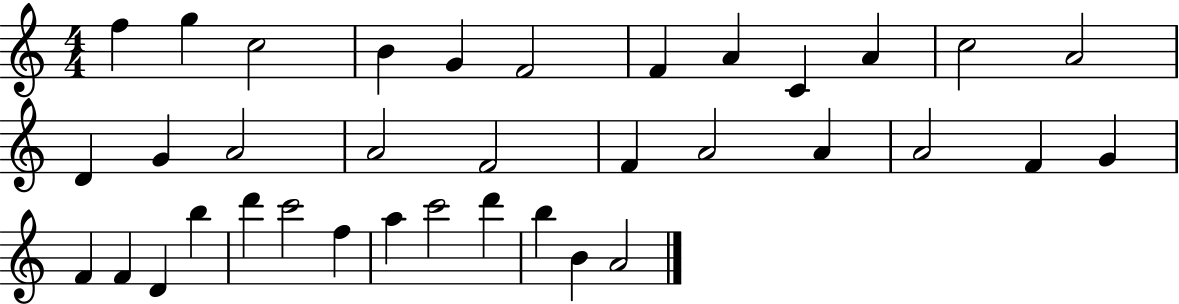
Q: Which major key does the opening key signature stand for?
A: C major